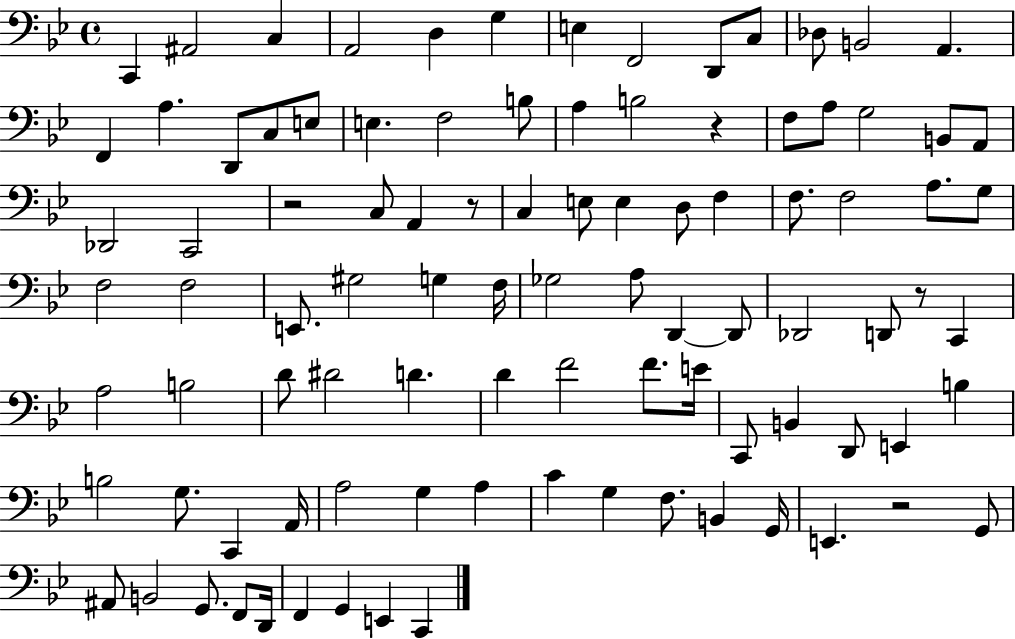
{
  \clef bass
  \time 4/4
  \defaultTimeSignature
  \key bes \major
  c,4 ais,2 c4 | a,2 d4 g4 | e4 f,2 d,8 c8 | des8 b,2 a,4. | \break f,4 a4. d,8 c8 e8 | e4. f2 b8 | a4 b2 r4 | f8 a8 g2 b,8 a,8 | \break des,2 c,2 | r2 c8 a,4 r8 | c4 e8 e4 d8 f4 | f8. f2 a8. g8 | \break f2 f2 | e,8. gis2 g4 f16 | ges2 a8 d,4~ d,8 | des,2 d,8 r8 c,4 | \break a2 b2 | d'8 dis'2 d'4. | d'4 f'2 f'8. e'16 | c,8 b,4 d,8 e,4 b4 | \break b2 g8. c,4 a,16 | a2 g4 a4 | c'4 g4 f8. b,4 g,16 | e,4. r2 g,8 | \break ais,8 b,2 g,8. f,8 d,16 | f,4 g,4 e,4 c,4 | \bar "|."
}